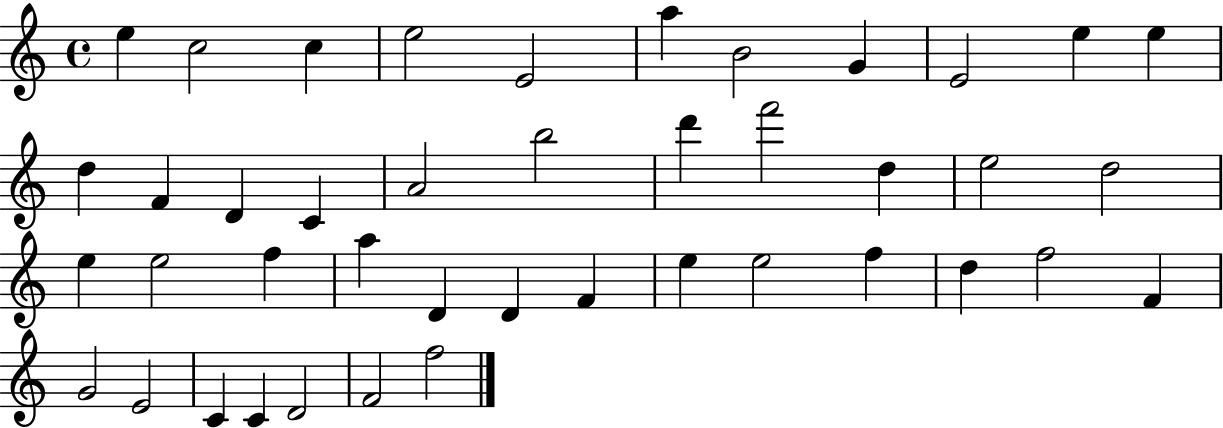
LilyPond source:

{
  \clef treble
  \time 4/4
  \defaultTimeSignature
  \key c \major
  e''4 c''2 c''4 | e''2 e'2 | a''4 b'2 g'4 | e'2 e''4 e''4 | \break d''4 f'4 d'4 c'4 | a'2 b''2 | d'''4 f'''2 d''4 | e''2 d''2 | \break e''4 e''2 f''4 | a''4 d'4 d'4 f'4 | e''4 e''2 f''4 | d''4 f''2 f'4 | \break g'2 e'2 | c'4 c'4 d'2 | f'2 f''2 | \bar "|."
}